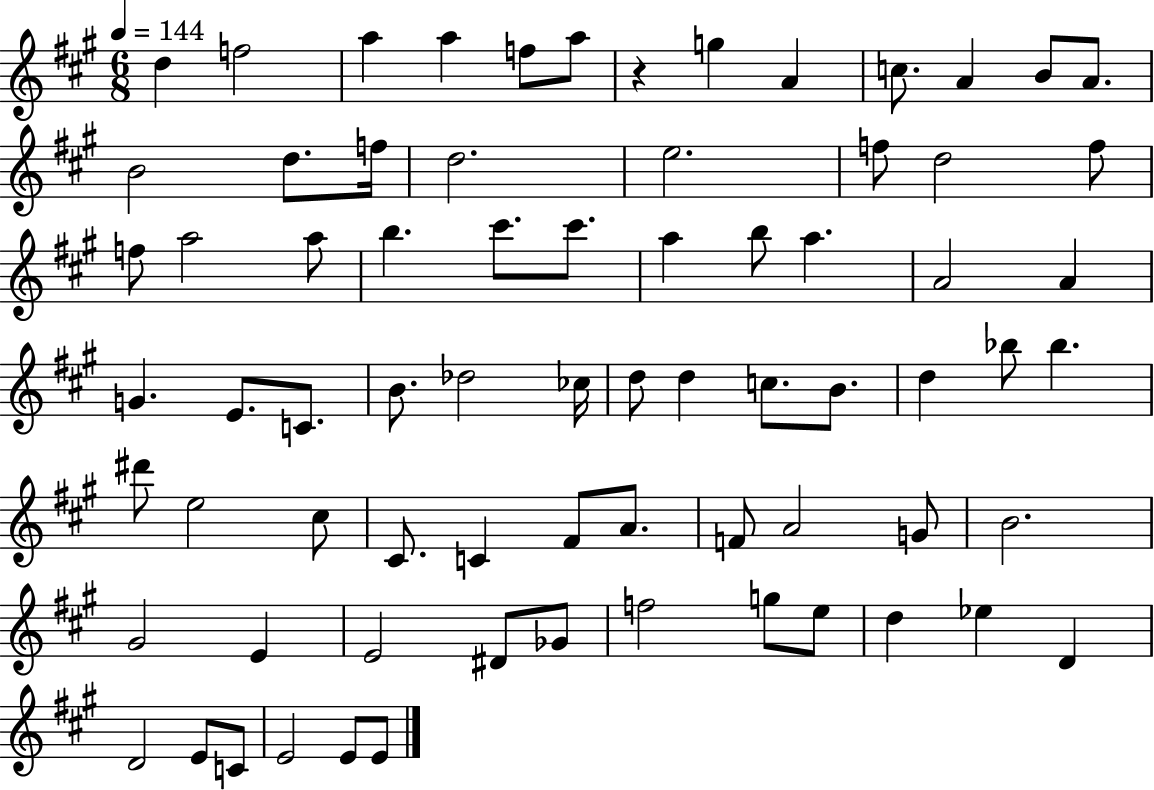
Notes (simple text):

D5/q F5/h A5/q A5/q F5/e A5/e R/q G5/q A4/q C5/e. A4/q B4/e A4/e. B4/h D5/e. F5/s D5/h. E5/h. F5/e D5/h F5/e F5/e A5/h A5/e B5/q. C#6/e. C#6/e. A5/q B5/e A5/q. A4/h A4/q G4/q. E4/e. C4/e. B4/e. Db5/h Cb5/s D5/e D5/q C5/e. B4/e. D5/q Bb5/e Bb5/q. D#6/e E5/h C#5/e C#4/e. C4/q F#4/e A4/e. F4/e A4/h G4/e B4/h. G#4/h E4/q E4/h D#4/e Gb4/e F5/h G5/e E5/e D5/q Eb5/q D4/q D4/h E4/e C4/e E4/h E4/e E4/e